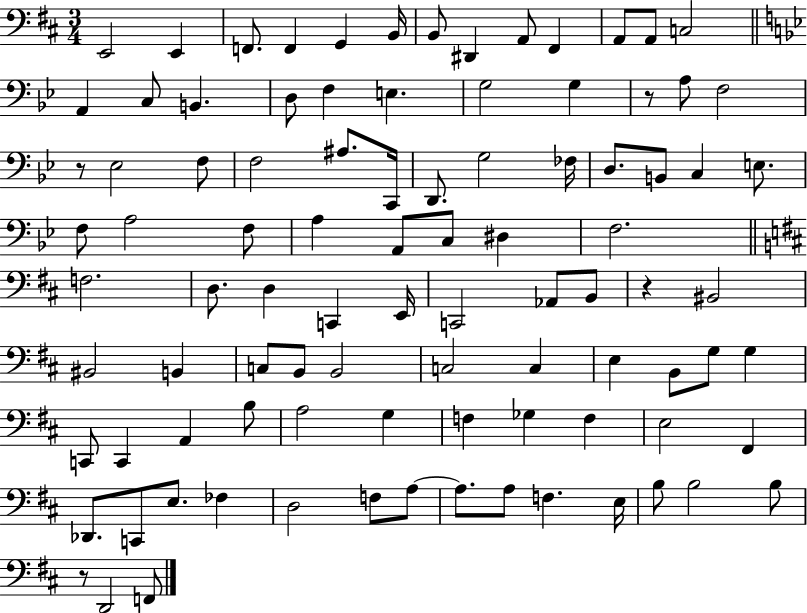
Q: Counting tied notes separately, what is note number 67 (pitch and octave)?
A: B3